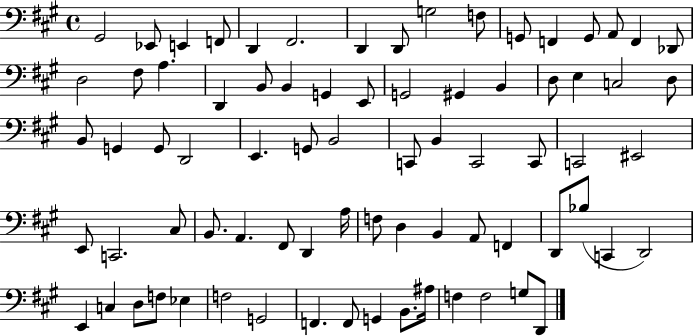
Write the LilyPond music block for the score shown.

{
  \clef bass
  \time 4/4
  \defaultTimeSignature
  \key a \major
  gis,2 ees,8 e,4 f,8 | d,4 fis,2. | d,4 d,8 g2 f8 | g,8 f,4 g,8 a,8 f,4 des,8 | \break d2 fis8 a4. | d,4 b,8 b,4 g,4 e,8 | g,2 gis,4 b,4 | d8 e4 c2 d8 | \break b,8 g,4 g,8 d,2 | e,4. g,8 b,2 | c,8 b,4 c,2 c,8 | c,2 eis,2 | \break e,8 c,2. cis8 | b,8. a,4. fis,8 d,4 a16 | f8 d4 b,4 a,8 f,4 | d,8 bes8( c,4 d,2) | \break e,4 c4 d8 f8 ees4 | f2 g,2 | f,4. f,8 g,4 b,8. ais16 | f4 f2 g8 d,8 | \break \bar "|."
}